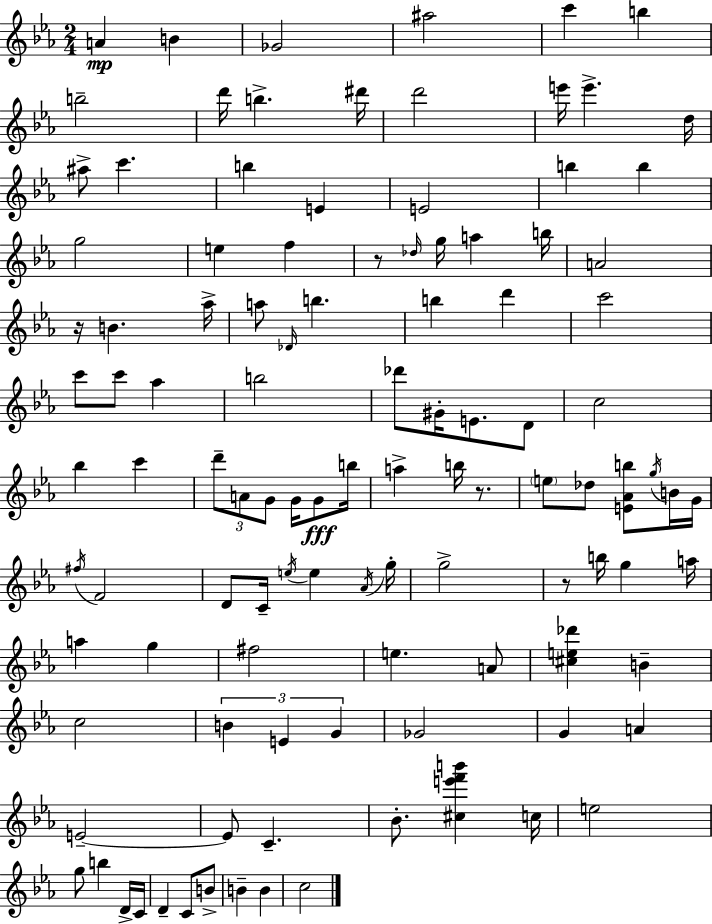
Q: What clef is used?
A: treble